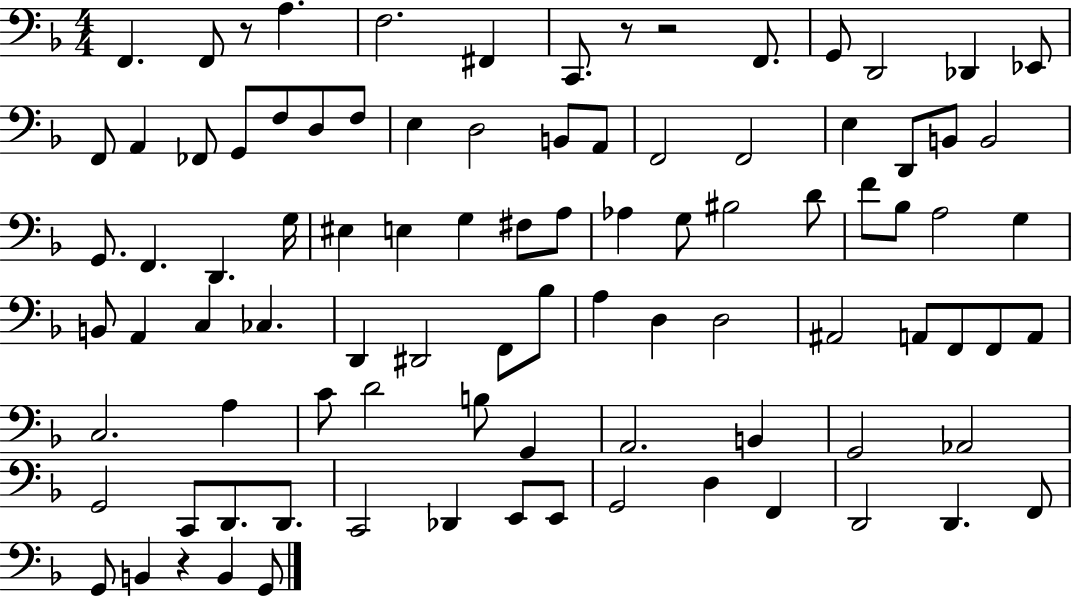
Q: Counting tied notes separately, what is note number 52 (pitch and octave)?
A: F2